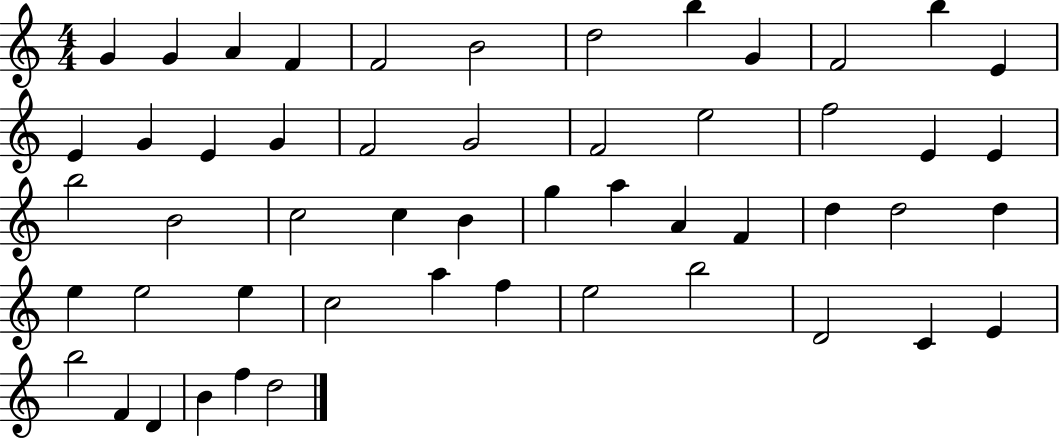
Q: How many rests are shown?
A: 0